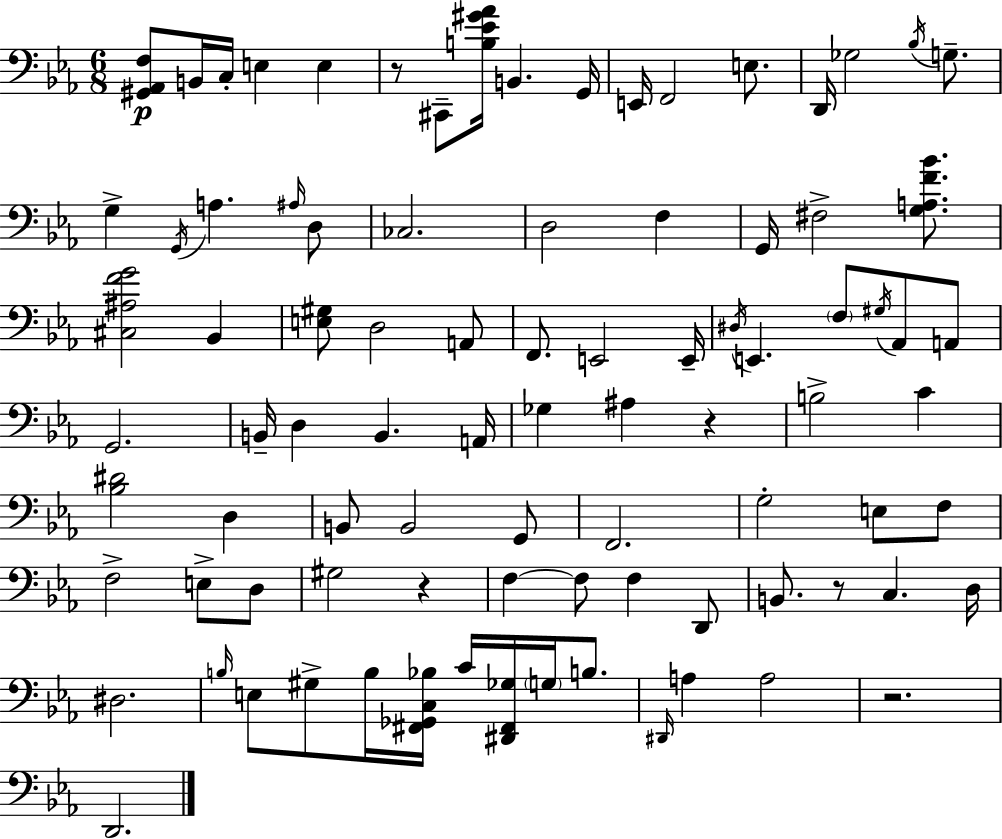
X:1
T:
M:6/8
L:1/8
K:Cm clef=bass
!p![^G,,A,,F,] =B,,/2 .C,/2 =E,2 =E,2 | z !tenuto!^C,, [=B,E^GA]/2 =B,,3 =G,,/2 | =E,,/2 F,,4 =E,3/2 | D,,/2 _G,4 {/B,/2} !tenuto!=G,3/2 |
!accent!G,2 {/G,,/2} =A,3 {^A,/2} D, | _C,6 | D,4 F,2 | G,,/2 !accent!^F,4 [G,=A,=FB]3/2 |
[^C,^A,FG]4 B,,2 | [=E,^G,] D,4 =A,, | F,,3/2 =E,,4 !tenuto!=E,,/2 | {/^D,/2} =E,,3 F, {/^G,/2} A,, =A,, |
G,,6 | !tenuto!=B,,/2 D,2 =B,,3 =A,,/2 | _G,2 ^A,2 z2 | !accent!=B,4 C2 |
[B,^D]4 =D,2 | =B,, =B,,4 G,, | F,,6 | .G,4 =E, F, |
!accent!F,4 !accent!=E, D, | ^G,4 z2 | F,2- F, F,2 D,, | =B,,3/2 z C,3 D,/2 |
^D,6 | {=B,/2} =E, !accent!^G, =B,/2 [^F,,_G,,C,_B,]/2 C/2 [^D,,^F,,_G,]/2 =G,/2 =B,3/2 | {^D,,/2} =A,2 =A,4 | z6 |
D,,6 |]